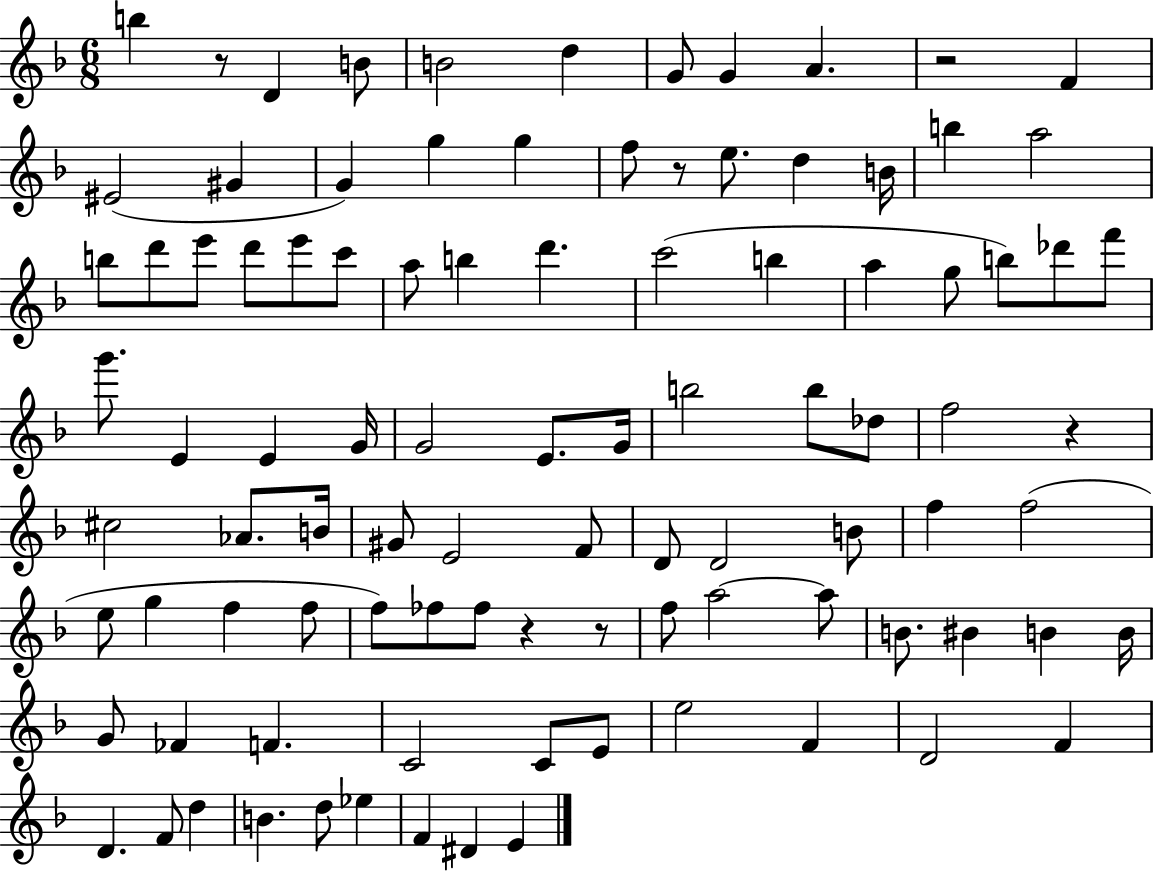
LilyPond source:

{
  \clef treble
  \numericTimeSignature
  \time 6/8
  \key f \major
  b''4 r8 d'4 b'8 | b'2 d''4 | g'8 g'4 a'4. | r2 f'4 | \break eis'2( gis'4 | g'4) g''4 g''4 | f''8 r8 e''8. d''4 b'16 | b''4 a''2 | \break b''8 d'''8 e'''8 d'''8 e'''8 c'''8 | a''8 b''4 d'''4. | c'''2( b''4 | a''4 g''8 b''8) des'''8 f'''8 | \break g'''8. e'4 e'4 g'16 | g'2 e'8. g'16 | b''2 b''8 des''8 | f''2 r4 | \break cis''2 aes'8. b'16 | gis'8 e'2 f'8 | d'8 d'2 b'8 | f''4 f''2( | \break e''8 g''4 f''4 f''8 | f''8) fes''8 fes''8 r4 r8 | f''8 a''2~ a''8 | b'8. bis'4 b'4 b'16 | \break g'8 fes'4 f'4. | c'2 c'8 e'8 | e''2 f'4 | d'2 f'4 | \break d'4. f'8 d''4 | b'4. d''8 ees''4 | f'4 dis'4 e'4 | \bar "|."
}